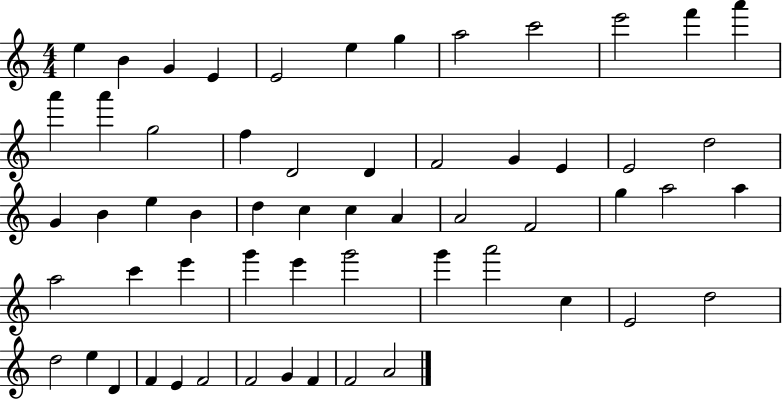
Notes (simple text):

E5/q B4/q G4/q E4/q E4/h E5/q G5/q A5/h C6/h E6/h F6/q A6/q A6/q A6/q G5/h F5/q D4/h D4/q F4/h G4/q E4/q E4/h D5/h G4/q B4/q E5/q B4/q D5/q C5/q C5/q A4/q A4/h F4/h G5/q A5/h A5/q A5/h C6/q E6/q G6/q E6/q G6/h G6/q A6/h C5/q E4/h D5/h D5/h E5/q D4/q F4/q E4/q F4/h F4/h G4/q F4/q F4/h A4/h